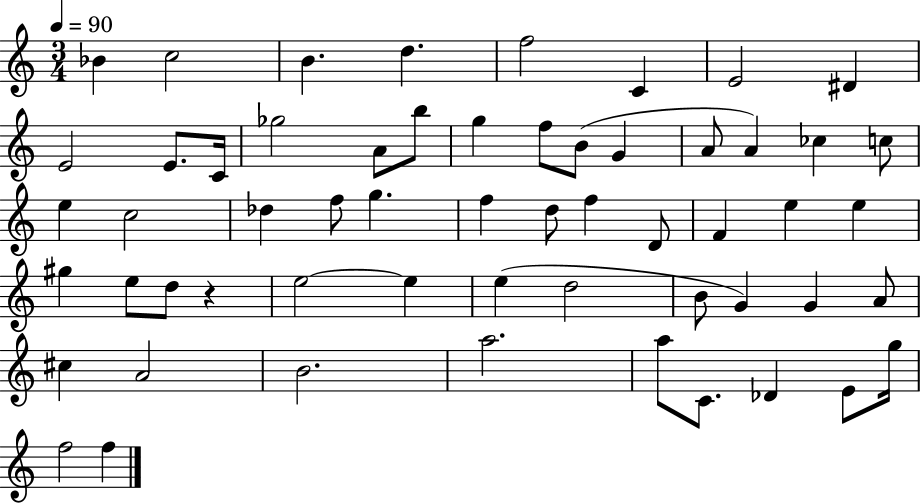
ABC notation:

X:1
T:
M:3/4
L:1/8
Q:1/4=90
K:C
_B2 c4 | B3 d3 | f4 C2 | E4 ^D2 |
E4 E3/2 C/2 | _g4 A b | g2 f (B G2 | A A2) _c2 =c |
e2 c4 | _d2 f g3 | f2 d f2 D | F2 e2 e2 |
^g2 e d z2 | e4- e2 | (e2 d4 | B G2) G2 A |
^c2 A4 | B6 | a6 | a C3/2 _D2 E g/2 |
f4 f2 |]